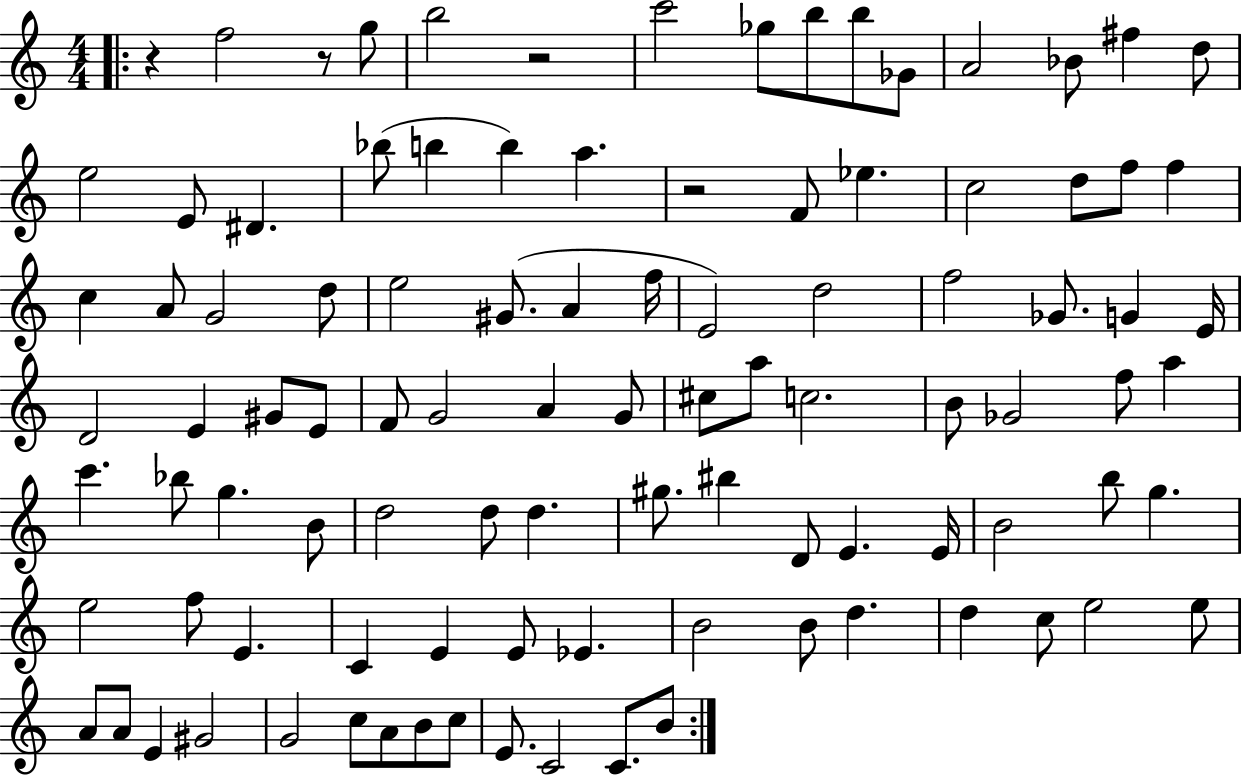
R/q F5/h R/e G5/e B5/h R/h C6/h Gb5/e B5/e B5/e Gb4/e A4/h Bb4/e F#5/q D5/e E5/h E4/e D#4/q. Bb5/e B5/q B5/q A5/q. R/h F4/e Eb5/q. C5/h D5/e F5/e F5/q C5/q A4/e G4/h D5/e E5/h G#4/e. A4/q F5/s E4/h D5/h F5/h Gb4/e. G4/q E4/s D4/h E4/q G#4/e E4/e F4/e G4/h A4/q G4/e C#5/e A5/e C5/h. B4/e Gb4/h F5/e A5/q C6/q. Bb5/e G5/q. B4/e D5/h D5/e D5/q. G#5/e. B#5/q D4/e E4/q. E4/s B4/h B5/e G5/q. E5/h F5/e E4/q. C4/q E4/q E4/e Eb4/q. B4/h B4/e D5/q. D5/q C5/e E5/h E5/e A4/e A4/e E4/q G#4/h G4/h C5/e A4/e B4/e C5/e E4/e. C4/h C4/e. B4/e